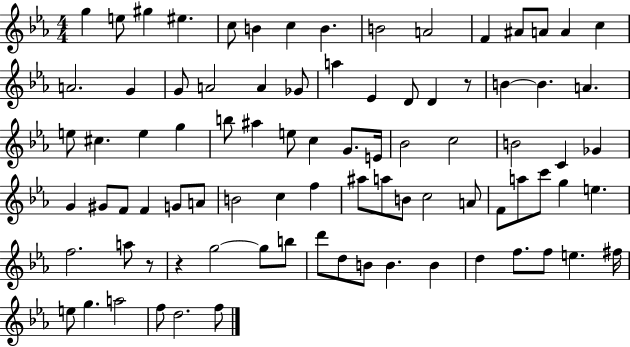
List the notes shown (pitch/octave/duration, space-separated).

G5/q E5/e G#5/q E#5/q. C5/e B4/q C5/q B4/q. B4/h A4/h F4/q A#4/e A4/e A4/q C5/q A4/h. G4/q G4/e A4/h A4/q Gb4/e A5/q Eb4/q D4/e D4/q R/e B4/q B4/q. A4/q. E5/e C#5/q. E5/q G5/q B5/e A#5/q E5/e C5/q G4/e. E4/s Bb4/h C5/h B4/h C4/q Gb4/q G4/q G#4/e F4/e F4/q G4/e A4/e B4/h C5/q F5/q A#5/e A5/e B4/e C5/h A4/e F4/e A5/e C6/e G5/q E5/q. F5/h. A5/e R/e R/q G5/h G5/e B5/e D6/e D5/e B4/e B4/q. B4/q D5/q F5/e. F5/e E5/q. F#5/s E5/e G5/q. A5/h F5/e D5/h. F5/e